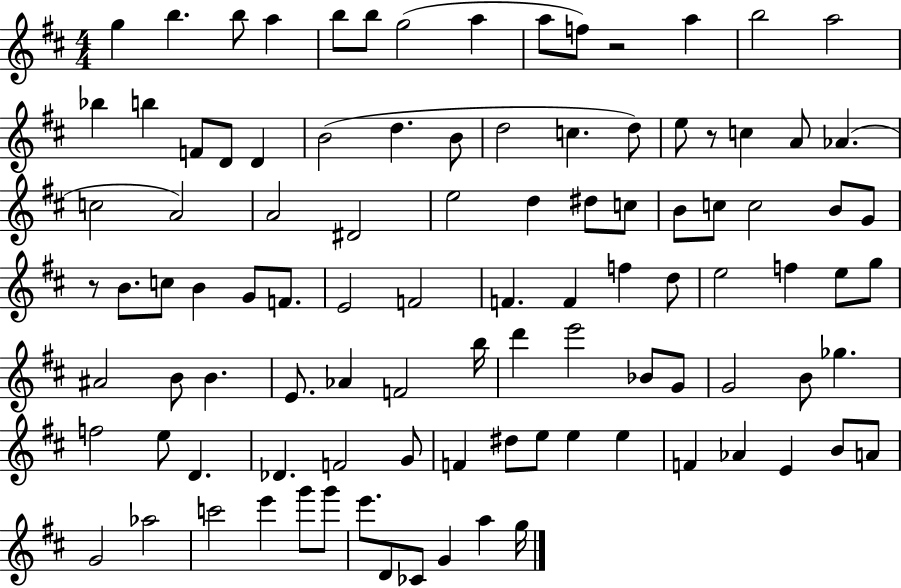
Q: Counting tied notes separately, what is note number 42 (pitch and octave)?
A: B4